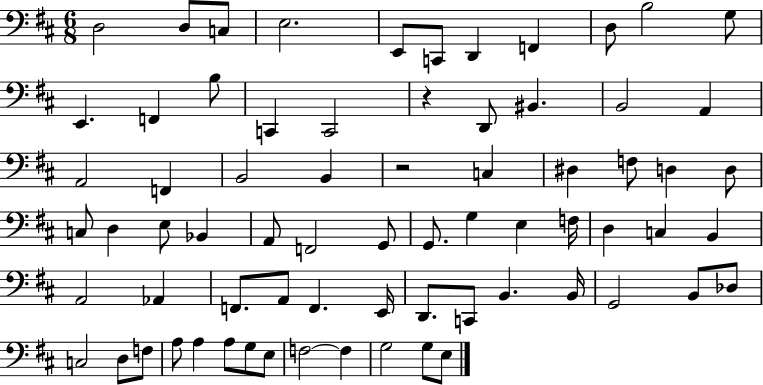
X:1
T:
M:6/8
L:1/8
K:D clef=bass
D,4 D, =C, | E,6 | E,, =C,, D,,2 =F,,2 | D, B,4 G, |
E,,3 =F,,2 B, | =C,,2 =C,,4 | z2 D,, ^B,,3 | B,,4 A,,2 |
A,,4 =F,,2 | B,,4 B,,2 | z4 =C,2 | ^D,2 =F, =D,2 =D, |
=C, D,2 E, _B,,2 | A,, =F,,4 G,, | G,,3/2 G,2 E,2 =F,/2 | D,2 =C,2 B,,2 |
A,,4 _A,,2 | =F,,3/2 A,, =F,,3 E,,/2 | D,,3/2 =C,, B,,3 B,,/2 | G,,4 B,, _D, |
=C,4 D, =F, | A, A,2 A, G, E, | =F,4- =F,2 | G,4 G, E, |]